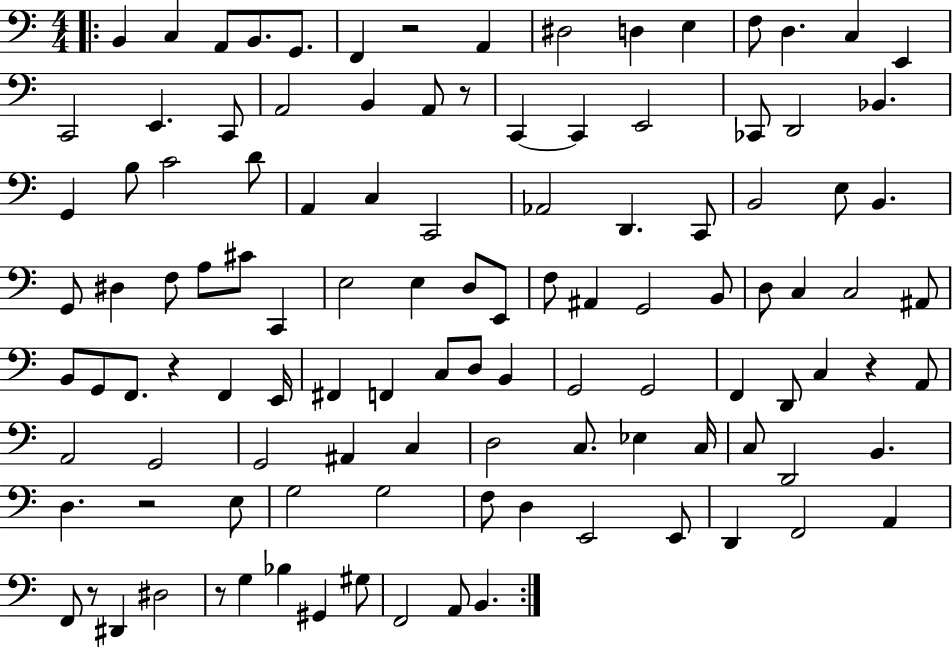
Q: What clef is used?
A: bass